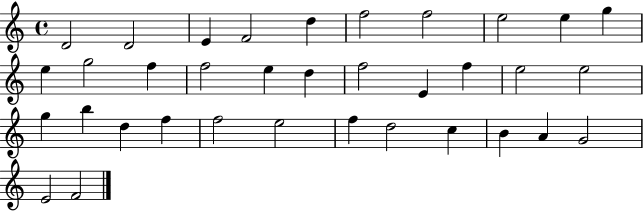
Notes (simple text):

D4/h D4/h E4/q F4/h D5/q F5/h F5/h E5/h E5/q G5/q E5/q G5/h F5/q F5/h E5/q D5/q F5/h E4/q F5/q E5/h E5/h G5/q B5/q D5/q F5/q F5/h E5/h F5/q D5/h C5/q B4/q A4/q G4/h E4/h F4/h